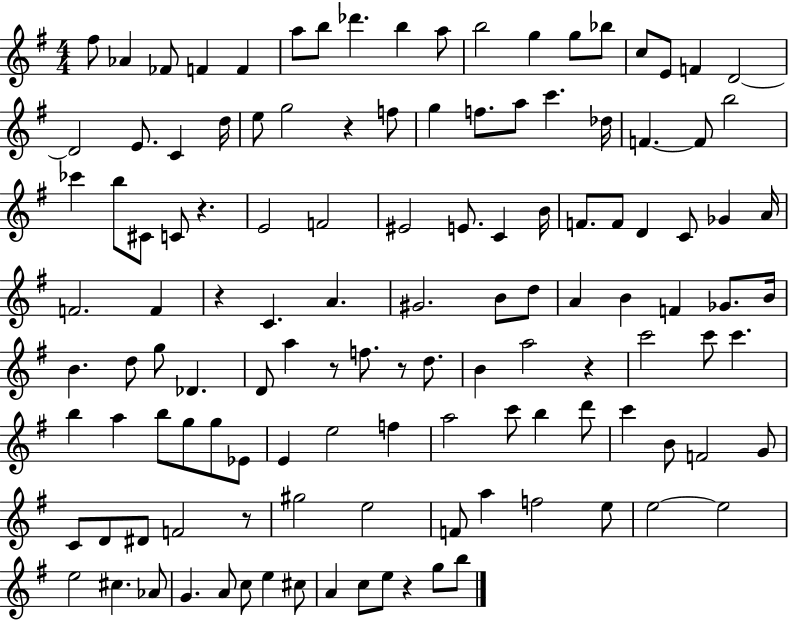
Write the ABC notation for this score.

X:1
T:
M:4/4
L:1/8
K:G
f _A2 _F =F2 =F2 | a b _d'3 b2 a | b4 g2 g _b | c E =F2 D4- |
D4 E3/2 C2 d/2 | e g4 z2 =f | g2 =f3/2 a c'3 _d/2 | =F3- =F b4 |
_c'2 b ^C =C z3 | E4 =F4 | ^E4 =E3/2 C2 B/2 | =F3/2 =F D2 C _G2 A/2 |
=F6 =F2 | z2 C3 A3 | ^G6 B d | A2 B2 =F2 _G3/2 B/2 |
B3 d g _D3 | D a2 z =f3/2 z d3/2 | B2 a4 z2 | c'4 c' c'3 |
b2 a2 b g g _E | E2 e4 =f2 | a4 c' b2 d' | c'2 B =F4 G |
C D ^D =F4 z | ^g4 e4 | =F a2 =f4 e | e4- e4 |
e4 ^c3 _A | G3 A c e2 ^c | A2 c e z2 g b |]